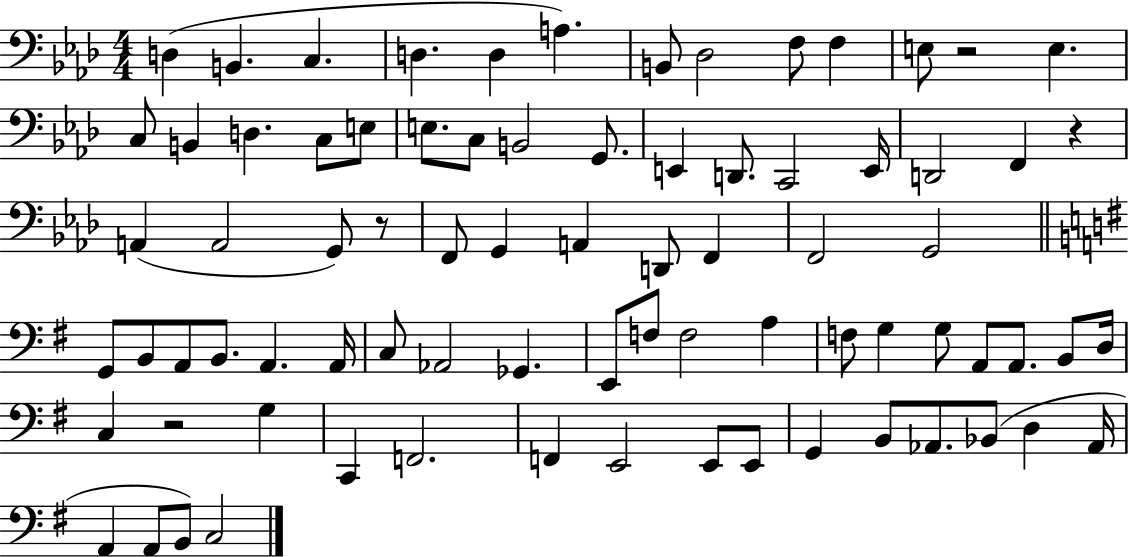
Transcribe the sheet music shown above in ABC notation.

X:1
T:
M:4/4
L:1/8
K:Ab clef=bass
(=D,2 =B,,3 C,3 | =D,3 =D,2 =A,3) | =B,, D,4 F, F,2 | =E, z4 =E,3 |
C, =B,,2 =D,3 C, =E, | =E,3/2 C, =B,,4 G,,3/2 | =E,,2 =D,,3/2 C,,4 =E,,/2 | =D,,4 F,,2 z2 |
(=A,,2 =A,,4 G,,) z | F,, G,,2 =A,,2 =D,, F,,2 | F,,4 G,,4 ||
K:G clef=bass
G,, B,, A,, B,,3/2 A,,3 A,,/2 | C, _A,,4 _G,,3 | E,, =F, =F,4 A,2 | =F, G,2 G, A,, A,,3/2 B,, D,/2 |
C,2 z4 G,2 | C,,2 =F,,6 | =F,,2 E,,4 E,, E,, | G,,2 B,, _A,,3/2 (_B,, D,2 _A,,/2 |
A,,2 A,, B,,) C,4 |]